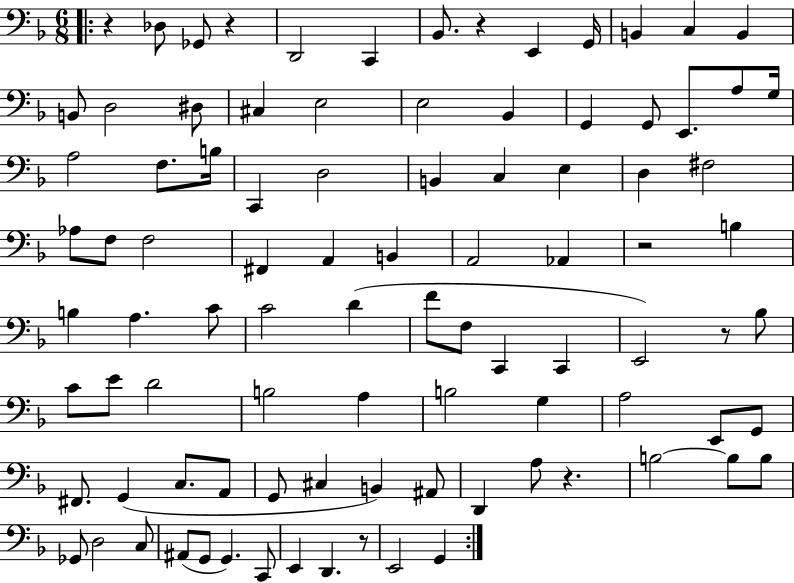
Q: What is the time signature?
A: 6/8